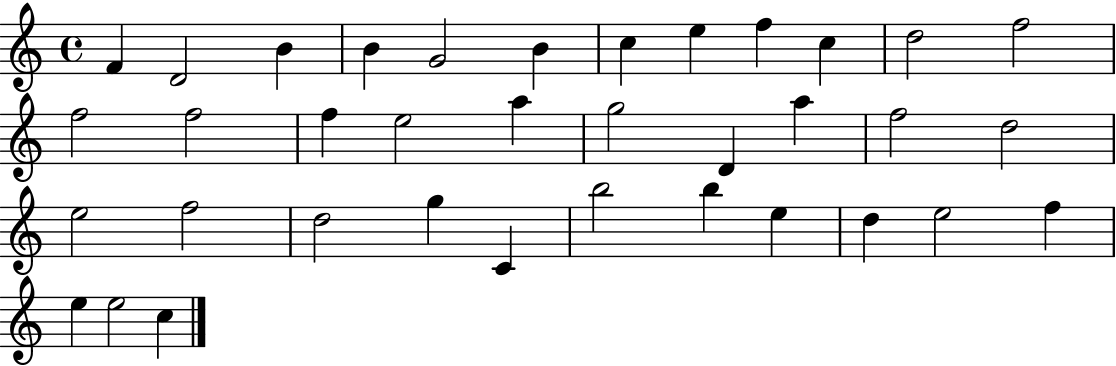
F4/q D4/h B4/q B4/q G4/h B4/q C5/q E5/q F5/q C5/q D5/h F5/h F5/h F5/h F5/q E5/h A5/q G5/h D4/q A5/q F5/h D5/h E5/h F5/h D5/h G5/q C4/q B5/h B5/q E5/q D5/q E5/h F5/q E5/q E5/h C5/q